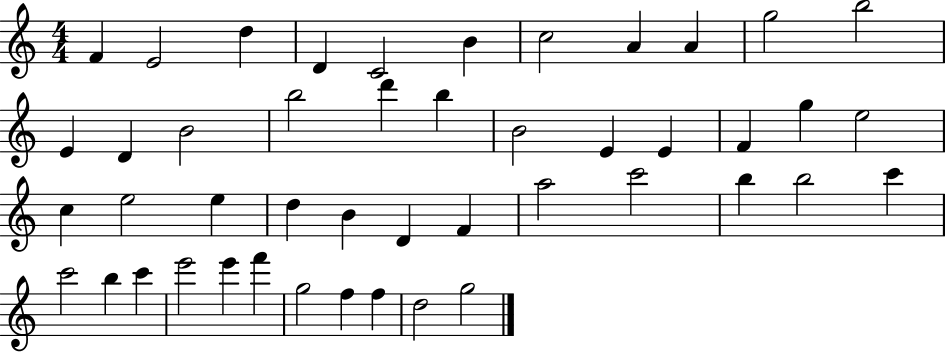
{
  \clef treble
  \numericTimeSignature
  \time 4/4
  \key c \major
  f'4 e'2 d''4 | d'4 c'2 b'4 | c''2 a'4 a'4 | g''2 b''2 | \break e'4 d'4 b'2 | b''2 d'''4 b''4 | b'2 e'4 e'4 | f'4 g''4 e''2 | \break c''4 e''2 e''4 | d''4 b'4 d'4 f'4 | a''2 c'''2 | b''4 b''2 c'''4 | \break c'''2 b''4 c'''4 | e'''2 e'''4 f'''4 | g''2 f''4 f''4 | d''2 g''2 | \break \bar "|."
}